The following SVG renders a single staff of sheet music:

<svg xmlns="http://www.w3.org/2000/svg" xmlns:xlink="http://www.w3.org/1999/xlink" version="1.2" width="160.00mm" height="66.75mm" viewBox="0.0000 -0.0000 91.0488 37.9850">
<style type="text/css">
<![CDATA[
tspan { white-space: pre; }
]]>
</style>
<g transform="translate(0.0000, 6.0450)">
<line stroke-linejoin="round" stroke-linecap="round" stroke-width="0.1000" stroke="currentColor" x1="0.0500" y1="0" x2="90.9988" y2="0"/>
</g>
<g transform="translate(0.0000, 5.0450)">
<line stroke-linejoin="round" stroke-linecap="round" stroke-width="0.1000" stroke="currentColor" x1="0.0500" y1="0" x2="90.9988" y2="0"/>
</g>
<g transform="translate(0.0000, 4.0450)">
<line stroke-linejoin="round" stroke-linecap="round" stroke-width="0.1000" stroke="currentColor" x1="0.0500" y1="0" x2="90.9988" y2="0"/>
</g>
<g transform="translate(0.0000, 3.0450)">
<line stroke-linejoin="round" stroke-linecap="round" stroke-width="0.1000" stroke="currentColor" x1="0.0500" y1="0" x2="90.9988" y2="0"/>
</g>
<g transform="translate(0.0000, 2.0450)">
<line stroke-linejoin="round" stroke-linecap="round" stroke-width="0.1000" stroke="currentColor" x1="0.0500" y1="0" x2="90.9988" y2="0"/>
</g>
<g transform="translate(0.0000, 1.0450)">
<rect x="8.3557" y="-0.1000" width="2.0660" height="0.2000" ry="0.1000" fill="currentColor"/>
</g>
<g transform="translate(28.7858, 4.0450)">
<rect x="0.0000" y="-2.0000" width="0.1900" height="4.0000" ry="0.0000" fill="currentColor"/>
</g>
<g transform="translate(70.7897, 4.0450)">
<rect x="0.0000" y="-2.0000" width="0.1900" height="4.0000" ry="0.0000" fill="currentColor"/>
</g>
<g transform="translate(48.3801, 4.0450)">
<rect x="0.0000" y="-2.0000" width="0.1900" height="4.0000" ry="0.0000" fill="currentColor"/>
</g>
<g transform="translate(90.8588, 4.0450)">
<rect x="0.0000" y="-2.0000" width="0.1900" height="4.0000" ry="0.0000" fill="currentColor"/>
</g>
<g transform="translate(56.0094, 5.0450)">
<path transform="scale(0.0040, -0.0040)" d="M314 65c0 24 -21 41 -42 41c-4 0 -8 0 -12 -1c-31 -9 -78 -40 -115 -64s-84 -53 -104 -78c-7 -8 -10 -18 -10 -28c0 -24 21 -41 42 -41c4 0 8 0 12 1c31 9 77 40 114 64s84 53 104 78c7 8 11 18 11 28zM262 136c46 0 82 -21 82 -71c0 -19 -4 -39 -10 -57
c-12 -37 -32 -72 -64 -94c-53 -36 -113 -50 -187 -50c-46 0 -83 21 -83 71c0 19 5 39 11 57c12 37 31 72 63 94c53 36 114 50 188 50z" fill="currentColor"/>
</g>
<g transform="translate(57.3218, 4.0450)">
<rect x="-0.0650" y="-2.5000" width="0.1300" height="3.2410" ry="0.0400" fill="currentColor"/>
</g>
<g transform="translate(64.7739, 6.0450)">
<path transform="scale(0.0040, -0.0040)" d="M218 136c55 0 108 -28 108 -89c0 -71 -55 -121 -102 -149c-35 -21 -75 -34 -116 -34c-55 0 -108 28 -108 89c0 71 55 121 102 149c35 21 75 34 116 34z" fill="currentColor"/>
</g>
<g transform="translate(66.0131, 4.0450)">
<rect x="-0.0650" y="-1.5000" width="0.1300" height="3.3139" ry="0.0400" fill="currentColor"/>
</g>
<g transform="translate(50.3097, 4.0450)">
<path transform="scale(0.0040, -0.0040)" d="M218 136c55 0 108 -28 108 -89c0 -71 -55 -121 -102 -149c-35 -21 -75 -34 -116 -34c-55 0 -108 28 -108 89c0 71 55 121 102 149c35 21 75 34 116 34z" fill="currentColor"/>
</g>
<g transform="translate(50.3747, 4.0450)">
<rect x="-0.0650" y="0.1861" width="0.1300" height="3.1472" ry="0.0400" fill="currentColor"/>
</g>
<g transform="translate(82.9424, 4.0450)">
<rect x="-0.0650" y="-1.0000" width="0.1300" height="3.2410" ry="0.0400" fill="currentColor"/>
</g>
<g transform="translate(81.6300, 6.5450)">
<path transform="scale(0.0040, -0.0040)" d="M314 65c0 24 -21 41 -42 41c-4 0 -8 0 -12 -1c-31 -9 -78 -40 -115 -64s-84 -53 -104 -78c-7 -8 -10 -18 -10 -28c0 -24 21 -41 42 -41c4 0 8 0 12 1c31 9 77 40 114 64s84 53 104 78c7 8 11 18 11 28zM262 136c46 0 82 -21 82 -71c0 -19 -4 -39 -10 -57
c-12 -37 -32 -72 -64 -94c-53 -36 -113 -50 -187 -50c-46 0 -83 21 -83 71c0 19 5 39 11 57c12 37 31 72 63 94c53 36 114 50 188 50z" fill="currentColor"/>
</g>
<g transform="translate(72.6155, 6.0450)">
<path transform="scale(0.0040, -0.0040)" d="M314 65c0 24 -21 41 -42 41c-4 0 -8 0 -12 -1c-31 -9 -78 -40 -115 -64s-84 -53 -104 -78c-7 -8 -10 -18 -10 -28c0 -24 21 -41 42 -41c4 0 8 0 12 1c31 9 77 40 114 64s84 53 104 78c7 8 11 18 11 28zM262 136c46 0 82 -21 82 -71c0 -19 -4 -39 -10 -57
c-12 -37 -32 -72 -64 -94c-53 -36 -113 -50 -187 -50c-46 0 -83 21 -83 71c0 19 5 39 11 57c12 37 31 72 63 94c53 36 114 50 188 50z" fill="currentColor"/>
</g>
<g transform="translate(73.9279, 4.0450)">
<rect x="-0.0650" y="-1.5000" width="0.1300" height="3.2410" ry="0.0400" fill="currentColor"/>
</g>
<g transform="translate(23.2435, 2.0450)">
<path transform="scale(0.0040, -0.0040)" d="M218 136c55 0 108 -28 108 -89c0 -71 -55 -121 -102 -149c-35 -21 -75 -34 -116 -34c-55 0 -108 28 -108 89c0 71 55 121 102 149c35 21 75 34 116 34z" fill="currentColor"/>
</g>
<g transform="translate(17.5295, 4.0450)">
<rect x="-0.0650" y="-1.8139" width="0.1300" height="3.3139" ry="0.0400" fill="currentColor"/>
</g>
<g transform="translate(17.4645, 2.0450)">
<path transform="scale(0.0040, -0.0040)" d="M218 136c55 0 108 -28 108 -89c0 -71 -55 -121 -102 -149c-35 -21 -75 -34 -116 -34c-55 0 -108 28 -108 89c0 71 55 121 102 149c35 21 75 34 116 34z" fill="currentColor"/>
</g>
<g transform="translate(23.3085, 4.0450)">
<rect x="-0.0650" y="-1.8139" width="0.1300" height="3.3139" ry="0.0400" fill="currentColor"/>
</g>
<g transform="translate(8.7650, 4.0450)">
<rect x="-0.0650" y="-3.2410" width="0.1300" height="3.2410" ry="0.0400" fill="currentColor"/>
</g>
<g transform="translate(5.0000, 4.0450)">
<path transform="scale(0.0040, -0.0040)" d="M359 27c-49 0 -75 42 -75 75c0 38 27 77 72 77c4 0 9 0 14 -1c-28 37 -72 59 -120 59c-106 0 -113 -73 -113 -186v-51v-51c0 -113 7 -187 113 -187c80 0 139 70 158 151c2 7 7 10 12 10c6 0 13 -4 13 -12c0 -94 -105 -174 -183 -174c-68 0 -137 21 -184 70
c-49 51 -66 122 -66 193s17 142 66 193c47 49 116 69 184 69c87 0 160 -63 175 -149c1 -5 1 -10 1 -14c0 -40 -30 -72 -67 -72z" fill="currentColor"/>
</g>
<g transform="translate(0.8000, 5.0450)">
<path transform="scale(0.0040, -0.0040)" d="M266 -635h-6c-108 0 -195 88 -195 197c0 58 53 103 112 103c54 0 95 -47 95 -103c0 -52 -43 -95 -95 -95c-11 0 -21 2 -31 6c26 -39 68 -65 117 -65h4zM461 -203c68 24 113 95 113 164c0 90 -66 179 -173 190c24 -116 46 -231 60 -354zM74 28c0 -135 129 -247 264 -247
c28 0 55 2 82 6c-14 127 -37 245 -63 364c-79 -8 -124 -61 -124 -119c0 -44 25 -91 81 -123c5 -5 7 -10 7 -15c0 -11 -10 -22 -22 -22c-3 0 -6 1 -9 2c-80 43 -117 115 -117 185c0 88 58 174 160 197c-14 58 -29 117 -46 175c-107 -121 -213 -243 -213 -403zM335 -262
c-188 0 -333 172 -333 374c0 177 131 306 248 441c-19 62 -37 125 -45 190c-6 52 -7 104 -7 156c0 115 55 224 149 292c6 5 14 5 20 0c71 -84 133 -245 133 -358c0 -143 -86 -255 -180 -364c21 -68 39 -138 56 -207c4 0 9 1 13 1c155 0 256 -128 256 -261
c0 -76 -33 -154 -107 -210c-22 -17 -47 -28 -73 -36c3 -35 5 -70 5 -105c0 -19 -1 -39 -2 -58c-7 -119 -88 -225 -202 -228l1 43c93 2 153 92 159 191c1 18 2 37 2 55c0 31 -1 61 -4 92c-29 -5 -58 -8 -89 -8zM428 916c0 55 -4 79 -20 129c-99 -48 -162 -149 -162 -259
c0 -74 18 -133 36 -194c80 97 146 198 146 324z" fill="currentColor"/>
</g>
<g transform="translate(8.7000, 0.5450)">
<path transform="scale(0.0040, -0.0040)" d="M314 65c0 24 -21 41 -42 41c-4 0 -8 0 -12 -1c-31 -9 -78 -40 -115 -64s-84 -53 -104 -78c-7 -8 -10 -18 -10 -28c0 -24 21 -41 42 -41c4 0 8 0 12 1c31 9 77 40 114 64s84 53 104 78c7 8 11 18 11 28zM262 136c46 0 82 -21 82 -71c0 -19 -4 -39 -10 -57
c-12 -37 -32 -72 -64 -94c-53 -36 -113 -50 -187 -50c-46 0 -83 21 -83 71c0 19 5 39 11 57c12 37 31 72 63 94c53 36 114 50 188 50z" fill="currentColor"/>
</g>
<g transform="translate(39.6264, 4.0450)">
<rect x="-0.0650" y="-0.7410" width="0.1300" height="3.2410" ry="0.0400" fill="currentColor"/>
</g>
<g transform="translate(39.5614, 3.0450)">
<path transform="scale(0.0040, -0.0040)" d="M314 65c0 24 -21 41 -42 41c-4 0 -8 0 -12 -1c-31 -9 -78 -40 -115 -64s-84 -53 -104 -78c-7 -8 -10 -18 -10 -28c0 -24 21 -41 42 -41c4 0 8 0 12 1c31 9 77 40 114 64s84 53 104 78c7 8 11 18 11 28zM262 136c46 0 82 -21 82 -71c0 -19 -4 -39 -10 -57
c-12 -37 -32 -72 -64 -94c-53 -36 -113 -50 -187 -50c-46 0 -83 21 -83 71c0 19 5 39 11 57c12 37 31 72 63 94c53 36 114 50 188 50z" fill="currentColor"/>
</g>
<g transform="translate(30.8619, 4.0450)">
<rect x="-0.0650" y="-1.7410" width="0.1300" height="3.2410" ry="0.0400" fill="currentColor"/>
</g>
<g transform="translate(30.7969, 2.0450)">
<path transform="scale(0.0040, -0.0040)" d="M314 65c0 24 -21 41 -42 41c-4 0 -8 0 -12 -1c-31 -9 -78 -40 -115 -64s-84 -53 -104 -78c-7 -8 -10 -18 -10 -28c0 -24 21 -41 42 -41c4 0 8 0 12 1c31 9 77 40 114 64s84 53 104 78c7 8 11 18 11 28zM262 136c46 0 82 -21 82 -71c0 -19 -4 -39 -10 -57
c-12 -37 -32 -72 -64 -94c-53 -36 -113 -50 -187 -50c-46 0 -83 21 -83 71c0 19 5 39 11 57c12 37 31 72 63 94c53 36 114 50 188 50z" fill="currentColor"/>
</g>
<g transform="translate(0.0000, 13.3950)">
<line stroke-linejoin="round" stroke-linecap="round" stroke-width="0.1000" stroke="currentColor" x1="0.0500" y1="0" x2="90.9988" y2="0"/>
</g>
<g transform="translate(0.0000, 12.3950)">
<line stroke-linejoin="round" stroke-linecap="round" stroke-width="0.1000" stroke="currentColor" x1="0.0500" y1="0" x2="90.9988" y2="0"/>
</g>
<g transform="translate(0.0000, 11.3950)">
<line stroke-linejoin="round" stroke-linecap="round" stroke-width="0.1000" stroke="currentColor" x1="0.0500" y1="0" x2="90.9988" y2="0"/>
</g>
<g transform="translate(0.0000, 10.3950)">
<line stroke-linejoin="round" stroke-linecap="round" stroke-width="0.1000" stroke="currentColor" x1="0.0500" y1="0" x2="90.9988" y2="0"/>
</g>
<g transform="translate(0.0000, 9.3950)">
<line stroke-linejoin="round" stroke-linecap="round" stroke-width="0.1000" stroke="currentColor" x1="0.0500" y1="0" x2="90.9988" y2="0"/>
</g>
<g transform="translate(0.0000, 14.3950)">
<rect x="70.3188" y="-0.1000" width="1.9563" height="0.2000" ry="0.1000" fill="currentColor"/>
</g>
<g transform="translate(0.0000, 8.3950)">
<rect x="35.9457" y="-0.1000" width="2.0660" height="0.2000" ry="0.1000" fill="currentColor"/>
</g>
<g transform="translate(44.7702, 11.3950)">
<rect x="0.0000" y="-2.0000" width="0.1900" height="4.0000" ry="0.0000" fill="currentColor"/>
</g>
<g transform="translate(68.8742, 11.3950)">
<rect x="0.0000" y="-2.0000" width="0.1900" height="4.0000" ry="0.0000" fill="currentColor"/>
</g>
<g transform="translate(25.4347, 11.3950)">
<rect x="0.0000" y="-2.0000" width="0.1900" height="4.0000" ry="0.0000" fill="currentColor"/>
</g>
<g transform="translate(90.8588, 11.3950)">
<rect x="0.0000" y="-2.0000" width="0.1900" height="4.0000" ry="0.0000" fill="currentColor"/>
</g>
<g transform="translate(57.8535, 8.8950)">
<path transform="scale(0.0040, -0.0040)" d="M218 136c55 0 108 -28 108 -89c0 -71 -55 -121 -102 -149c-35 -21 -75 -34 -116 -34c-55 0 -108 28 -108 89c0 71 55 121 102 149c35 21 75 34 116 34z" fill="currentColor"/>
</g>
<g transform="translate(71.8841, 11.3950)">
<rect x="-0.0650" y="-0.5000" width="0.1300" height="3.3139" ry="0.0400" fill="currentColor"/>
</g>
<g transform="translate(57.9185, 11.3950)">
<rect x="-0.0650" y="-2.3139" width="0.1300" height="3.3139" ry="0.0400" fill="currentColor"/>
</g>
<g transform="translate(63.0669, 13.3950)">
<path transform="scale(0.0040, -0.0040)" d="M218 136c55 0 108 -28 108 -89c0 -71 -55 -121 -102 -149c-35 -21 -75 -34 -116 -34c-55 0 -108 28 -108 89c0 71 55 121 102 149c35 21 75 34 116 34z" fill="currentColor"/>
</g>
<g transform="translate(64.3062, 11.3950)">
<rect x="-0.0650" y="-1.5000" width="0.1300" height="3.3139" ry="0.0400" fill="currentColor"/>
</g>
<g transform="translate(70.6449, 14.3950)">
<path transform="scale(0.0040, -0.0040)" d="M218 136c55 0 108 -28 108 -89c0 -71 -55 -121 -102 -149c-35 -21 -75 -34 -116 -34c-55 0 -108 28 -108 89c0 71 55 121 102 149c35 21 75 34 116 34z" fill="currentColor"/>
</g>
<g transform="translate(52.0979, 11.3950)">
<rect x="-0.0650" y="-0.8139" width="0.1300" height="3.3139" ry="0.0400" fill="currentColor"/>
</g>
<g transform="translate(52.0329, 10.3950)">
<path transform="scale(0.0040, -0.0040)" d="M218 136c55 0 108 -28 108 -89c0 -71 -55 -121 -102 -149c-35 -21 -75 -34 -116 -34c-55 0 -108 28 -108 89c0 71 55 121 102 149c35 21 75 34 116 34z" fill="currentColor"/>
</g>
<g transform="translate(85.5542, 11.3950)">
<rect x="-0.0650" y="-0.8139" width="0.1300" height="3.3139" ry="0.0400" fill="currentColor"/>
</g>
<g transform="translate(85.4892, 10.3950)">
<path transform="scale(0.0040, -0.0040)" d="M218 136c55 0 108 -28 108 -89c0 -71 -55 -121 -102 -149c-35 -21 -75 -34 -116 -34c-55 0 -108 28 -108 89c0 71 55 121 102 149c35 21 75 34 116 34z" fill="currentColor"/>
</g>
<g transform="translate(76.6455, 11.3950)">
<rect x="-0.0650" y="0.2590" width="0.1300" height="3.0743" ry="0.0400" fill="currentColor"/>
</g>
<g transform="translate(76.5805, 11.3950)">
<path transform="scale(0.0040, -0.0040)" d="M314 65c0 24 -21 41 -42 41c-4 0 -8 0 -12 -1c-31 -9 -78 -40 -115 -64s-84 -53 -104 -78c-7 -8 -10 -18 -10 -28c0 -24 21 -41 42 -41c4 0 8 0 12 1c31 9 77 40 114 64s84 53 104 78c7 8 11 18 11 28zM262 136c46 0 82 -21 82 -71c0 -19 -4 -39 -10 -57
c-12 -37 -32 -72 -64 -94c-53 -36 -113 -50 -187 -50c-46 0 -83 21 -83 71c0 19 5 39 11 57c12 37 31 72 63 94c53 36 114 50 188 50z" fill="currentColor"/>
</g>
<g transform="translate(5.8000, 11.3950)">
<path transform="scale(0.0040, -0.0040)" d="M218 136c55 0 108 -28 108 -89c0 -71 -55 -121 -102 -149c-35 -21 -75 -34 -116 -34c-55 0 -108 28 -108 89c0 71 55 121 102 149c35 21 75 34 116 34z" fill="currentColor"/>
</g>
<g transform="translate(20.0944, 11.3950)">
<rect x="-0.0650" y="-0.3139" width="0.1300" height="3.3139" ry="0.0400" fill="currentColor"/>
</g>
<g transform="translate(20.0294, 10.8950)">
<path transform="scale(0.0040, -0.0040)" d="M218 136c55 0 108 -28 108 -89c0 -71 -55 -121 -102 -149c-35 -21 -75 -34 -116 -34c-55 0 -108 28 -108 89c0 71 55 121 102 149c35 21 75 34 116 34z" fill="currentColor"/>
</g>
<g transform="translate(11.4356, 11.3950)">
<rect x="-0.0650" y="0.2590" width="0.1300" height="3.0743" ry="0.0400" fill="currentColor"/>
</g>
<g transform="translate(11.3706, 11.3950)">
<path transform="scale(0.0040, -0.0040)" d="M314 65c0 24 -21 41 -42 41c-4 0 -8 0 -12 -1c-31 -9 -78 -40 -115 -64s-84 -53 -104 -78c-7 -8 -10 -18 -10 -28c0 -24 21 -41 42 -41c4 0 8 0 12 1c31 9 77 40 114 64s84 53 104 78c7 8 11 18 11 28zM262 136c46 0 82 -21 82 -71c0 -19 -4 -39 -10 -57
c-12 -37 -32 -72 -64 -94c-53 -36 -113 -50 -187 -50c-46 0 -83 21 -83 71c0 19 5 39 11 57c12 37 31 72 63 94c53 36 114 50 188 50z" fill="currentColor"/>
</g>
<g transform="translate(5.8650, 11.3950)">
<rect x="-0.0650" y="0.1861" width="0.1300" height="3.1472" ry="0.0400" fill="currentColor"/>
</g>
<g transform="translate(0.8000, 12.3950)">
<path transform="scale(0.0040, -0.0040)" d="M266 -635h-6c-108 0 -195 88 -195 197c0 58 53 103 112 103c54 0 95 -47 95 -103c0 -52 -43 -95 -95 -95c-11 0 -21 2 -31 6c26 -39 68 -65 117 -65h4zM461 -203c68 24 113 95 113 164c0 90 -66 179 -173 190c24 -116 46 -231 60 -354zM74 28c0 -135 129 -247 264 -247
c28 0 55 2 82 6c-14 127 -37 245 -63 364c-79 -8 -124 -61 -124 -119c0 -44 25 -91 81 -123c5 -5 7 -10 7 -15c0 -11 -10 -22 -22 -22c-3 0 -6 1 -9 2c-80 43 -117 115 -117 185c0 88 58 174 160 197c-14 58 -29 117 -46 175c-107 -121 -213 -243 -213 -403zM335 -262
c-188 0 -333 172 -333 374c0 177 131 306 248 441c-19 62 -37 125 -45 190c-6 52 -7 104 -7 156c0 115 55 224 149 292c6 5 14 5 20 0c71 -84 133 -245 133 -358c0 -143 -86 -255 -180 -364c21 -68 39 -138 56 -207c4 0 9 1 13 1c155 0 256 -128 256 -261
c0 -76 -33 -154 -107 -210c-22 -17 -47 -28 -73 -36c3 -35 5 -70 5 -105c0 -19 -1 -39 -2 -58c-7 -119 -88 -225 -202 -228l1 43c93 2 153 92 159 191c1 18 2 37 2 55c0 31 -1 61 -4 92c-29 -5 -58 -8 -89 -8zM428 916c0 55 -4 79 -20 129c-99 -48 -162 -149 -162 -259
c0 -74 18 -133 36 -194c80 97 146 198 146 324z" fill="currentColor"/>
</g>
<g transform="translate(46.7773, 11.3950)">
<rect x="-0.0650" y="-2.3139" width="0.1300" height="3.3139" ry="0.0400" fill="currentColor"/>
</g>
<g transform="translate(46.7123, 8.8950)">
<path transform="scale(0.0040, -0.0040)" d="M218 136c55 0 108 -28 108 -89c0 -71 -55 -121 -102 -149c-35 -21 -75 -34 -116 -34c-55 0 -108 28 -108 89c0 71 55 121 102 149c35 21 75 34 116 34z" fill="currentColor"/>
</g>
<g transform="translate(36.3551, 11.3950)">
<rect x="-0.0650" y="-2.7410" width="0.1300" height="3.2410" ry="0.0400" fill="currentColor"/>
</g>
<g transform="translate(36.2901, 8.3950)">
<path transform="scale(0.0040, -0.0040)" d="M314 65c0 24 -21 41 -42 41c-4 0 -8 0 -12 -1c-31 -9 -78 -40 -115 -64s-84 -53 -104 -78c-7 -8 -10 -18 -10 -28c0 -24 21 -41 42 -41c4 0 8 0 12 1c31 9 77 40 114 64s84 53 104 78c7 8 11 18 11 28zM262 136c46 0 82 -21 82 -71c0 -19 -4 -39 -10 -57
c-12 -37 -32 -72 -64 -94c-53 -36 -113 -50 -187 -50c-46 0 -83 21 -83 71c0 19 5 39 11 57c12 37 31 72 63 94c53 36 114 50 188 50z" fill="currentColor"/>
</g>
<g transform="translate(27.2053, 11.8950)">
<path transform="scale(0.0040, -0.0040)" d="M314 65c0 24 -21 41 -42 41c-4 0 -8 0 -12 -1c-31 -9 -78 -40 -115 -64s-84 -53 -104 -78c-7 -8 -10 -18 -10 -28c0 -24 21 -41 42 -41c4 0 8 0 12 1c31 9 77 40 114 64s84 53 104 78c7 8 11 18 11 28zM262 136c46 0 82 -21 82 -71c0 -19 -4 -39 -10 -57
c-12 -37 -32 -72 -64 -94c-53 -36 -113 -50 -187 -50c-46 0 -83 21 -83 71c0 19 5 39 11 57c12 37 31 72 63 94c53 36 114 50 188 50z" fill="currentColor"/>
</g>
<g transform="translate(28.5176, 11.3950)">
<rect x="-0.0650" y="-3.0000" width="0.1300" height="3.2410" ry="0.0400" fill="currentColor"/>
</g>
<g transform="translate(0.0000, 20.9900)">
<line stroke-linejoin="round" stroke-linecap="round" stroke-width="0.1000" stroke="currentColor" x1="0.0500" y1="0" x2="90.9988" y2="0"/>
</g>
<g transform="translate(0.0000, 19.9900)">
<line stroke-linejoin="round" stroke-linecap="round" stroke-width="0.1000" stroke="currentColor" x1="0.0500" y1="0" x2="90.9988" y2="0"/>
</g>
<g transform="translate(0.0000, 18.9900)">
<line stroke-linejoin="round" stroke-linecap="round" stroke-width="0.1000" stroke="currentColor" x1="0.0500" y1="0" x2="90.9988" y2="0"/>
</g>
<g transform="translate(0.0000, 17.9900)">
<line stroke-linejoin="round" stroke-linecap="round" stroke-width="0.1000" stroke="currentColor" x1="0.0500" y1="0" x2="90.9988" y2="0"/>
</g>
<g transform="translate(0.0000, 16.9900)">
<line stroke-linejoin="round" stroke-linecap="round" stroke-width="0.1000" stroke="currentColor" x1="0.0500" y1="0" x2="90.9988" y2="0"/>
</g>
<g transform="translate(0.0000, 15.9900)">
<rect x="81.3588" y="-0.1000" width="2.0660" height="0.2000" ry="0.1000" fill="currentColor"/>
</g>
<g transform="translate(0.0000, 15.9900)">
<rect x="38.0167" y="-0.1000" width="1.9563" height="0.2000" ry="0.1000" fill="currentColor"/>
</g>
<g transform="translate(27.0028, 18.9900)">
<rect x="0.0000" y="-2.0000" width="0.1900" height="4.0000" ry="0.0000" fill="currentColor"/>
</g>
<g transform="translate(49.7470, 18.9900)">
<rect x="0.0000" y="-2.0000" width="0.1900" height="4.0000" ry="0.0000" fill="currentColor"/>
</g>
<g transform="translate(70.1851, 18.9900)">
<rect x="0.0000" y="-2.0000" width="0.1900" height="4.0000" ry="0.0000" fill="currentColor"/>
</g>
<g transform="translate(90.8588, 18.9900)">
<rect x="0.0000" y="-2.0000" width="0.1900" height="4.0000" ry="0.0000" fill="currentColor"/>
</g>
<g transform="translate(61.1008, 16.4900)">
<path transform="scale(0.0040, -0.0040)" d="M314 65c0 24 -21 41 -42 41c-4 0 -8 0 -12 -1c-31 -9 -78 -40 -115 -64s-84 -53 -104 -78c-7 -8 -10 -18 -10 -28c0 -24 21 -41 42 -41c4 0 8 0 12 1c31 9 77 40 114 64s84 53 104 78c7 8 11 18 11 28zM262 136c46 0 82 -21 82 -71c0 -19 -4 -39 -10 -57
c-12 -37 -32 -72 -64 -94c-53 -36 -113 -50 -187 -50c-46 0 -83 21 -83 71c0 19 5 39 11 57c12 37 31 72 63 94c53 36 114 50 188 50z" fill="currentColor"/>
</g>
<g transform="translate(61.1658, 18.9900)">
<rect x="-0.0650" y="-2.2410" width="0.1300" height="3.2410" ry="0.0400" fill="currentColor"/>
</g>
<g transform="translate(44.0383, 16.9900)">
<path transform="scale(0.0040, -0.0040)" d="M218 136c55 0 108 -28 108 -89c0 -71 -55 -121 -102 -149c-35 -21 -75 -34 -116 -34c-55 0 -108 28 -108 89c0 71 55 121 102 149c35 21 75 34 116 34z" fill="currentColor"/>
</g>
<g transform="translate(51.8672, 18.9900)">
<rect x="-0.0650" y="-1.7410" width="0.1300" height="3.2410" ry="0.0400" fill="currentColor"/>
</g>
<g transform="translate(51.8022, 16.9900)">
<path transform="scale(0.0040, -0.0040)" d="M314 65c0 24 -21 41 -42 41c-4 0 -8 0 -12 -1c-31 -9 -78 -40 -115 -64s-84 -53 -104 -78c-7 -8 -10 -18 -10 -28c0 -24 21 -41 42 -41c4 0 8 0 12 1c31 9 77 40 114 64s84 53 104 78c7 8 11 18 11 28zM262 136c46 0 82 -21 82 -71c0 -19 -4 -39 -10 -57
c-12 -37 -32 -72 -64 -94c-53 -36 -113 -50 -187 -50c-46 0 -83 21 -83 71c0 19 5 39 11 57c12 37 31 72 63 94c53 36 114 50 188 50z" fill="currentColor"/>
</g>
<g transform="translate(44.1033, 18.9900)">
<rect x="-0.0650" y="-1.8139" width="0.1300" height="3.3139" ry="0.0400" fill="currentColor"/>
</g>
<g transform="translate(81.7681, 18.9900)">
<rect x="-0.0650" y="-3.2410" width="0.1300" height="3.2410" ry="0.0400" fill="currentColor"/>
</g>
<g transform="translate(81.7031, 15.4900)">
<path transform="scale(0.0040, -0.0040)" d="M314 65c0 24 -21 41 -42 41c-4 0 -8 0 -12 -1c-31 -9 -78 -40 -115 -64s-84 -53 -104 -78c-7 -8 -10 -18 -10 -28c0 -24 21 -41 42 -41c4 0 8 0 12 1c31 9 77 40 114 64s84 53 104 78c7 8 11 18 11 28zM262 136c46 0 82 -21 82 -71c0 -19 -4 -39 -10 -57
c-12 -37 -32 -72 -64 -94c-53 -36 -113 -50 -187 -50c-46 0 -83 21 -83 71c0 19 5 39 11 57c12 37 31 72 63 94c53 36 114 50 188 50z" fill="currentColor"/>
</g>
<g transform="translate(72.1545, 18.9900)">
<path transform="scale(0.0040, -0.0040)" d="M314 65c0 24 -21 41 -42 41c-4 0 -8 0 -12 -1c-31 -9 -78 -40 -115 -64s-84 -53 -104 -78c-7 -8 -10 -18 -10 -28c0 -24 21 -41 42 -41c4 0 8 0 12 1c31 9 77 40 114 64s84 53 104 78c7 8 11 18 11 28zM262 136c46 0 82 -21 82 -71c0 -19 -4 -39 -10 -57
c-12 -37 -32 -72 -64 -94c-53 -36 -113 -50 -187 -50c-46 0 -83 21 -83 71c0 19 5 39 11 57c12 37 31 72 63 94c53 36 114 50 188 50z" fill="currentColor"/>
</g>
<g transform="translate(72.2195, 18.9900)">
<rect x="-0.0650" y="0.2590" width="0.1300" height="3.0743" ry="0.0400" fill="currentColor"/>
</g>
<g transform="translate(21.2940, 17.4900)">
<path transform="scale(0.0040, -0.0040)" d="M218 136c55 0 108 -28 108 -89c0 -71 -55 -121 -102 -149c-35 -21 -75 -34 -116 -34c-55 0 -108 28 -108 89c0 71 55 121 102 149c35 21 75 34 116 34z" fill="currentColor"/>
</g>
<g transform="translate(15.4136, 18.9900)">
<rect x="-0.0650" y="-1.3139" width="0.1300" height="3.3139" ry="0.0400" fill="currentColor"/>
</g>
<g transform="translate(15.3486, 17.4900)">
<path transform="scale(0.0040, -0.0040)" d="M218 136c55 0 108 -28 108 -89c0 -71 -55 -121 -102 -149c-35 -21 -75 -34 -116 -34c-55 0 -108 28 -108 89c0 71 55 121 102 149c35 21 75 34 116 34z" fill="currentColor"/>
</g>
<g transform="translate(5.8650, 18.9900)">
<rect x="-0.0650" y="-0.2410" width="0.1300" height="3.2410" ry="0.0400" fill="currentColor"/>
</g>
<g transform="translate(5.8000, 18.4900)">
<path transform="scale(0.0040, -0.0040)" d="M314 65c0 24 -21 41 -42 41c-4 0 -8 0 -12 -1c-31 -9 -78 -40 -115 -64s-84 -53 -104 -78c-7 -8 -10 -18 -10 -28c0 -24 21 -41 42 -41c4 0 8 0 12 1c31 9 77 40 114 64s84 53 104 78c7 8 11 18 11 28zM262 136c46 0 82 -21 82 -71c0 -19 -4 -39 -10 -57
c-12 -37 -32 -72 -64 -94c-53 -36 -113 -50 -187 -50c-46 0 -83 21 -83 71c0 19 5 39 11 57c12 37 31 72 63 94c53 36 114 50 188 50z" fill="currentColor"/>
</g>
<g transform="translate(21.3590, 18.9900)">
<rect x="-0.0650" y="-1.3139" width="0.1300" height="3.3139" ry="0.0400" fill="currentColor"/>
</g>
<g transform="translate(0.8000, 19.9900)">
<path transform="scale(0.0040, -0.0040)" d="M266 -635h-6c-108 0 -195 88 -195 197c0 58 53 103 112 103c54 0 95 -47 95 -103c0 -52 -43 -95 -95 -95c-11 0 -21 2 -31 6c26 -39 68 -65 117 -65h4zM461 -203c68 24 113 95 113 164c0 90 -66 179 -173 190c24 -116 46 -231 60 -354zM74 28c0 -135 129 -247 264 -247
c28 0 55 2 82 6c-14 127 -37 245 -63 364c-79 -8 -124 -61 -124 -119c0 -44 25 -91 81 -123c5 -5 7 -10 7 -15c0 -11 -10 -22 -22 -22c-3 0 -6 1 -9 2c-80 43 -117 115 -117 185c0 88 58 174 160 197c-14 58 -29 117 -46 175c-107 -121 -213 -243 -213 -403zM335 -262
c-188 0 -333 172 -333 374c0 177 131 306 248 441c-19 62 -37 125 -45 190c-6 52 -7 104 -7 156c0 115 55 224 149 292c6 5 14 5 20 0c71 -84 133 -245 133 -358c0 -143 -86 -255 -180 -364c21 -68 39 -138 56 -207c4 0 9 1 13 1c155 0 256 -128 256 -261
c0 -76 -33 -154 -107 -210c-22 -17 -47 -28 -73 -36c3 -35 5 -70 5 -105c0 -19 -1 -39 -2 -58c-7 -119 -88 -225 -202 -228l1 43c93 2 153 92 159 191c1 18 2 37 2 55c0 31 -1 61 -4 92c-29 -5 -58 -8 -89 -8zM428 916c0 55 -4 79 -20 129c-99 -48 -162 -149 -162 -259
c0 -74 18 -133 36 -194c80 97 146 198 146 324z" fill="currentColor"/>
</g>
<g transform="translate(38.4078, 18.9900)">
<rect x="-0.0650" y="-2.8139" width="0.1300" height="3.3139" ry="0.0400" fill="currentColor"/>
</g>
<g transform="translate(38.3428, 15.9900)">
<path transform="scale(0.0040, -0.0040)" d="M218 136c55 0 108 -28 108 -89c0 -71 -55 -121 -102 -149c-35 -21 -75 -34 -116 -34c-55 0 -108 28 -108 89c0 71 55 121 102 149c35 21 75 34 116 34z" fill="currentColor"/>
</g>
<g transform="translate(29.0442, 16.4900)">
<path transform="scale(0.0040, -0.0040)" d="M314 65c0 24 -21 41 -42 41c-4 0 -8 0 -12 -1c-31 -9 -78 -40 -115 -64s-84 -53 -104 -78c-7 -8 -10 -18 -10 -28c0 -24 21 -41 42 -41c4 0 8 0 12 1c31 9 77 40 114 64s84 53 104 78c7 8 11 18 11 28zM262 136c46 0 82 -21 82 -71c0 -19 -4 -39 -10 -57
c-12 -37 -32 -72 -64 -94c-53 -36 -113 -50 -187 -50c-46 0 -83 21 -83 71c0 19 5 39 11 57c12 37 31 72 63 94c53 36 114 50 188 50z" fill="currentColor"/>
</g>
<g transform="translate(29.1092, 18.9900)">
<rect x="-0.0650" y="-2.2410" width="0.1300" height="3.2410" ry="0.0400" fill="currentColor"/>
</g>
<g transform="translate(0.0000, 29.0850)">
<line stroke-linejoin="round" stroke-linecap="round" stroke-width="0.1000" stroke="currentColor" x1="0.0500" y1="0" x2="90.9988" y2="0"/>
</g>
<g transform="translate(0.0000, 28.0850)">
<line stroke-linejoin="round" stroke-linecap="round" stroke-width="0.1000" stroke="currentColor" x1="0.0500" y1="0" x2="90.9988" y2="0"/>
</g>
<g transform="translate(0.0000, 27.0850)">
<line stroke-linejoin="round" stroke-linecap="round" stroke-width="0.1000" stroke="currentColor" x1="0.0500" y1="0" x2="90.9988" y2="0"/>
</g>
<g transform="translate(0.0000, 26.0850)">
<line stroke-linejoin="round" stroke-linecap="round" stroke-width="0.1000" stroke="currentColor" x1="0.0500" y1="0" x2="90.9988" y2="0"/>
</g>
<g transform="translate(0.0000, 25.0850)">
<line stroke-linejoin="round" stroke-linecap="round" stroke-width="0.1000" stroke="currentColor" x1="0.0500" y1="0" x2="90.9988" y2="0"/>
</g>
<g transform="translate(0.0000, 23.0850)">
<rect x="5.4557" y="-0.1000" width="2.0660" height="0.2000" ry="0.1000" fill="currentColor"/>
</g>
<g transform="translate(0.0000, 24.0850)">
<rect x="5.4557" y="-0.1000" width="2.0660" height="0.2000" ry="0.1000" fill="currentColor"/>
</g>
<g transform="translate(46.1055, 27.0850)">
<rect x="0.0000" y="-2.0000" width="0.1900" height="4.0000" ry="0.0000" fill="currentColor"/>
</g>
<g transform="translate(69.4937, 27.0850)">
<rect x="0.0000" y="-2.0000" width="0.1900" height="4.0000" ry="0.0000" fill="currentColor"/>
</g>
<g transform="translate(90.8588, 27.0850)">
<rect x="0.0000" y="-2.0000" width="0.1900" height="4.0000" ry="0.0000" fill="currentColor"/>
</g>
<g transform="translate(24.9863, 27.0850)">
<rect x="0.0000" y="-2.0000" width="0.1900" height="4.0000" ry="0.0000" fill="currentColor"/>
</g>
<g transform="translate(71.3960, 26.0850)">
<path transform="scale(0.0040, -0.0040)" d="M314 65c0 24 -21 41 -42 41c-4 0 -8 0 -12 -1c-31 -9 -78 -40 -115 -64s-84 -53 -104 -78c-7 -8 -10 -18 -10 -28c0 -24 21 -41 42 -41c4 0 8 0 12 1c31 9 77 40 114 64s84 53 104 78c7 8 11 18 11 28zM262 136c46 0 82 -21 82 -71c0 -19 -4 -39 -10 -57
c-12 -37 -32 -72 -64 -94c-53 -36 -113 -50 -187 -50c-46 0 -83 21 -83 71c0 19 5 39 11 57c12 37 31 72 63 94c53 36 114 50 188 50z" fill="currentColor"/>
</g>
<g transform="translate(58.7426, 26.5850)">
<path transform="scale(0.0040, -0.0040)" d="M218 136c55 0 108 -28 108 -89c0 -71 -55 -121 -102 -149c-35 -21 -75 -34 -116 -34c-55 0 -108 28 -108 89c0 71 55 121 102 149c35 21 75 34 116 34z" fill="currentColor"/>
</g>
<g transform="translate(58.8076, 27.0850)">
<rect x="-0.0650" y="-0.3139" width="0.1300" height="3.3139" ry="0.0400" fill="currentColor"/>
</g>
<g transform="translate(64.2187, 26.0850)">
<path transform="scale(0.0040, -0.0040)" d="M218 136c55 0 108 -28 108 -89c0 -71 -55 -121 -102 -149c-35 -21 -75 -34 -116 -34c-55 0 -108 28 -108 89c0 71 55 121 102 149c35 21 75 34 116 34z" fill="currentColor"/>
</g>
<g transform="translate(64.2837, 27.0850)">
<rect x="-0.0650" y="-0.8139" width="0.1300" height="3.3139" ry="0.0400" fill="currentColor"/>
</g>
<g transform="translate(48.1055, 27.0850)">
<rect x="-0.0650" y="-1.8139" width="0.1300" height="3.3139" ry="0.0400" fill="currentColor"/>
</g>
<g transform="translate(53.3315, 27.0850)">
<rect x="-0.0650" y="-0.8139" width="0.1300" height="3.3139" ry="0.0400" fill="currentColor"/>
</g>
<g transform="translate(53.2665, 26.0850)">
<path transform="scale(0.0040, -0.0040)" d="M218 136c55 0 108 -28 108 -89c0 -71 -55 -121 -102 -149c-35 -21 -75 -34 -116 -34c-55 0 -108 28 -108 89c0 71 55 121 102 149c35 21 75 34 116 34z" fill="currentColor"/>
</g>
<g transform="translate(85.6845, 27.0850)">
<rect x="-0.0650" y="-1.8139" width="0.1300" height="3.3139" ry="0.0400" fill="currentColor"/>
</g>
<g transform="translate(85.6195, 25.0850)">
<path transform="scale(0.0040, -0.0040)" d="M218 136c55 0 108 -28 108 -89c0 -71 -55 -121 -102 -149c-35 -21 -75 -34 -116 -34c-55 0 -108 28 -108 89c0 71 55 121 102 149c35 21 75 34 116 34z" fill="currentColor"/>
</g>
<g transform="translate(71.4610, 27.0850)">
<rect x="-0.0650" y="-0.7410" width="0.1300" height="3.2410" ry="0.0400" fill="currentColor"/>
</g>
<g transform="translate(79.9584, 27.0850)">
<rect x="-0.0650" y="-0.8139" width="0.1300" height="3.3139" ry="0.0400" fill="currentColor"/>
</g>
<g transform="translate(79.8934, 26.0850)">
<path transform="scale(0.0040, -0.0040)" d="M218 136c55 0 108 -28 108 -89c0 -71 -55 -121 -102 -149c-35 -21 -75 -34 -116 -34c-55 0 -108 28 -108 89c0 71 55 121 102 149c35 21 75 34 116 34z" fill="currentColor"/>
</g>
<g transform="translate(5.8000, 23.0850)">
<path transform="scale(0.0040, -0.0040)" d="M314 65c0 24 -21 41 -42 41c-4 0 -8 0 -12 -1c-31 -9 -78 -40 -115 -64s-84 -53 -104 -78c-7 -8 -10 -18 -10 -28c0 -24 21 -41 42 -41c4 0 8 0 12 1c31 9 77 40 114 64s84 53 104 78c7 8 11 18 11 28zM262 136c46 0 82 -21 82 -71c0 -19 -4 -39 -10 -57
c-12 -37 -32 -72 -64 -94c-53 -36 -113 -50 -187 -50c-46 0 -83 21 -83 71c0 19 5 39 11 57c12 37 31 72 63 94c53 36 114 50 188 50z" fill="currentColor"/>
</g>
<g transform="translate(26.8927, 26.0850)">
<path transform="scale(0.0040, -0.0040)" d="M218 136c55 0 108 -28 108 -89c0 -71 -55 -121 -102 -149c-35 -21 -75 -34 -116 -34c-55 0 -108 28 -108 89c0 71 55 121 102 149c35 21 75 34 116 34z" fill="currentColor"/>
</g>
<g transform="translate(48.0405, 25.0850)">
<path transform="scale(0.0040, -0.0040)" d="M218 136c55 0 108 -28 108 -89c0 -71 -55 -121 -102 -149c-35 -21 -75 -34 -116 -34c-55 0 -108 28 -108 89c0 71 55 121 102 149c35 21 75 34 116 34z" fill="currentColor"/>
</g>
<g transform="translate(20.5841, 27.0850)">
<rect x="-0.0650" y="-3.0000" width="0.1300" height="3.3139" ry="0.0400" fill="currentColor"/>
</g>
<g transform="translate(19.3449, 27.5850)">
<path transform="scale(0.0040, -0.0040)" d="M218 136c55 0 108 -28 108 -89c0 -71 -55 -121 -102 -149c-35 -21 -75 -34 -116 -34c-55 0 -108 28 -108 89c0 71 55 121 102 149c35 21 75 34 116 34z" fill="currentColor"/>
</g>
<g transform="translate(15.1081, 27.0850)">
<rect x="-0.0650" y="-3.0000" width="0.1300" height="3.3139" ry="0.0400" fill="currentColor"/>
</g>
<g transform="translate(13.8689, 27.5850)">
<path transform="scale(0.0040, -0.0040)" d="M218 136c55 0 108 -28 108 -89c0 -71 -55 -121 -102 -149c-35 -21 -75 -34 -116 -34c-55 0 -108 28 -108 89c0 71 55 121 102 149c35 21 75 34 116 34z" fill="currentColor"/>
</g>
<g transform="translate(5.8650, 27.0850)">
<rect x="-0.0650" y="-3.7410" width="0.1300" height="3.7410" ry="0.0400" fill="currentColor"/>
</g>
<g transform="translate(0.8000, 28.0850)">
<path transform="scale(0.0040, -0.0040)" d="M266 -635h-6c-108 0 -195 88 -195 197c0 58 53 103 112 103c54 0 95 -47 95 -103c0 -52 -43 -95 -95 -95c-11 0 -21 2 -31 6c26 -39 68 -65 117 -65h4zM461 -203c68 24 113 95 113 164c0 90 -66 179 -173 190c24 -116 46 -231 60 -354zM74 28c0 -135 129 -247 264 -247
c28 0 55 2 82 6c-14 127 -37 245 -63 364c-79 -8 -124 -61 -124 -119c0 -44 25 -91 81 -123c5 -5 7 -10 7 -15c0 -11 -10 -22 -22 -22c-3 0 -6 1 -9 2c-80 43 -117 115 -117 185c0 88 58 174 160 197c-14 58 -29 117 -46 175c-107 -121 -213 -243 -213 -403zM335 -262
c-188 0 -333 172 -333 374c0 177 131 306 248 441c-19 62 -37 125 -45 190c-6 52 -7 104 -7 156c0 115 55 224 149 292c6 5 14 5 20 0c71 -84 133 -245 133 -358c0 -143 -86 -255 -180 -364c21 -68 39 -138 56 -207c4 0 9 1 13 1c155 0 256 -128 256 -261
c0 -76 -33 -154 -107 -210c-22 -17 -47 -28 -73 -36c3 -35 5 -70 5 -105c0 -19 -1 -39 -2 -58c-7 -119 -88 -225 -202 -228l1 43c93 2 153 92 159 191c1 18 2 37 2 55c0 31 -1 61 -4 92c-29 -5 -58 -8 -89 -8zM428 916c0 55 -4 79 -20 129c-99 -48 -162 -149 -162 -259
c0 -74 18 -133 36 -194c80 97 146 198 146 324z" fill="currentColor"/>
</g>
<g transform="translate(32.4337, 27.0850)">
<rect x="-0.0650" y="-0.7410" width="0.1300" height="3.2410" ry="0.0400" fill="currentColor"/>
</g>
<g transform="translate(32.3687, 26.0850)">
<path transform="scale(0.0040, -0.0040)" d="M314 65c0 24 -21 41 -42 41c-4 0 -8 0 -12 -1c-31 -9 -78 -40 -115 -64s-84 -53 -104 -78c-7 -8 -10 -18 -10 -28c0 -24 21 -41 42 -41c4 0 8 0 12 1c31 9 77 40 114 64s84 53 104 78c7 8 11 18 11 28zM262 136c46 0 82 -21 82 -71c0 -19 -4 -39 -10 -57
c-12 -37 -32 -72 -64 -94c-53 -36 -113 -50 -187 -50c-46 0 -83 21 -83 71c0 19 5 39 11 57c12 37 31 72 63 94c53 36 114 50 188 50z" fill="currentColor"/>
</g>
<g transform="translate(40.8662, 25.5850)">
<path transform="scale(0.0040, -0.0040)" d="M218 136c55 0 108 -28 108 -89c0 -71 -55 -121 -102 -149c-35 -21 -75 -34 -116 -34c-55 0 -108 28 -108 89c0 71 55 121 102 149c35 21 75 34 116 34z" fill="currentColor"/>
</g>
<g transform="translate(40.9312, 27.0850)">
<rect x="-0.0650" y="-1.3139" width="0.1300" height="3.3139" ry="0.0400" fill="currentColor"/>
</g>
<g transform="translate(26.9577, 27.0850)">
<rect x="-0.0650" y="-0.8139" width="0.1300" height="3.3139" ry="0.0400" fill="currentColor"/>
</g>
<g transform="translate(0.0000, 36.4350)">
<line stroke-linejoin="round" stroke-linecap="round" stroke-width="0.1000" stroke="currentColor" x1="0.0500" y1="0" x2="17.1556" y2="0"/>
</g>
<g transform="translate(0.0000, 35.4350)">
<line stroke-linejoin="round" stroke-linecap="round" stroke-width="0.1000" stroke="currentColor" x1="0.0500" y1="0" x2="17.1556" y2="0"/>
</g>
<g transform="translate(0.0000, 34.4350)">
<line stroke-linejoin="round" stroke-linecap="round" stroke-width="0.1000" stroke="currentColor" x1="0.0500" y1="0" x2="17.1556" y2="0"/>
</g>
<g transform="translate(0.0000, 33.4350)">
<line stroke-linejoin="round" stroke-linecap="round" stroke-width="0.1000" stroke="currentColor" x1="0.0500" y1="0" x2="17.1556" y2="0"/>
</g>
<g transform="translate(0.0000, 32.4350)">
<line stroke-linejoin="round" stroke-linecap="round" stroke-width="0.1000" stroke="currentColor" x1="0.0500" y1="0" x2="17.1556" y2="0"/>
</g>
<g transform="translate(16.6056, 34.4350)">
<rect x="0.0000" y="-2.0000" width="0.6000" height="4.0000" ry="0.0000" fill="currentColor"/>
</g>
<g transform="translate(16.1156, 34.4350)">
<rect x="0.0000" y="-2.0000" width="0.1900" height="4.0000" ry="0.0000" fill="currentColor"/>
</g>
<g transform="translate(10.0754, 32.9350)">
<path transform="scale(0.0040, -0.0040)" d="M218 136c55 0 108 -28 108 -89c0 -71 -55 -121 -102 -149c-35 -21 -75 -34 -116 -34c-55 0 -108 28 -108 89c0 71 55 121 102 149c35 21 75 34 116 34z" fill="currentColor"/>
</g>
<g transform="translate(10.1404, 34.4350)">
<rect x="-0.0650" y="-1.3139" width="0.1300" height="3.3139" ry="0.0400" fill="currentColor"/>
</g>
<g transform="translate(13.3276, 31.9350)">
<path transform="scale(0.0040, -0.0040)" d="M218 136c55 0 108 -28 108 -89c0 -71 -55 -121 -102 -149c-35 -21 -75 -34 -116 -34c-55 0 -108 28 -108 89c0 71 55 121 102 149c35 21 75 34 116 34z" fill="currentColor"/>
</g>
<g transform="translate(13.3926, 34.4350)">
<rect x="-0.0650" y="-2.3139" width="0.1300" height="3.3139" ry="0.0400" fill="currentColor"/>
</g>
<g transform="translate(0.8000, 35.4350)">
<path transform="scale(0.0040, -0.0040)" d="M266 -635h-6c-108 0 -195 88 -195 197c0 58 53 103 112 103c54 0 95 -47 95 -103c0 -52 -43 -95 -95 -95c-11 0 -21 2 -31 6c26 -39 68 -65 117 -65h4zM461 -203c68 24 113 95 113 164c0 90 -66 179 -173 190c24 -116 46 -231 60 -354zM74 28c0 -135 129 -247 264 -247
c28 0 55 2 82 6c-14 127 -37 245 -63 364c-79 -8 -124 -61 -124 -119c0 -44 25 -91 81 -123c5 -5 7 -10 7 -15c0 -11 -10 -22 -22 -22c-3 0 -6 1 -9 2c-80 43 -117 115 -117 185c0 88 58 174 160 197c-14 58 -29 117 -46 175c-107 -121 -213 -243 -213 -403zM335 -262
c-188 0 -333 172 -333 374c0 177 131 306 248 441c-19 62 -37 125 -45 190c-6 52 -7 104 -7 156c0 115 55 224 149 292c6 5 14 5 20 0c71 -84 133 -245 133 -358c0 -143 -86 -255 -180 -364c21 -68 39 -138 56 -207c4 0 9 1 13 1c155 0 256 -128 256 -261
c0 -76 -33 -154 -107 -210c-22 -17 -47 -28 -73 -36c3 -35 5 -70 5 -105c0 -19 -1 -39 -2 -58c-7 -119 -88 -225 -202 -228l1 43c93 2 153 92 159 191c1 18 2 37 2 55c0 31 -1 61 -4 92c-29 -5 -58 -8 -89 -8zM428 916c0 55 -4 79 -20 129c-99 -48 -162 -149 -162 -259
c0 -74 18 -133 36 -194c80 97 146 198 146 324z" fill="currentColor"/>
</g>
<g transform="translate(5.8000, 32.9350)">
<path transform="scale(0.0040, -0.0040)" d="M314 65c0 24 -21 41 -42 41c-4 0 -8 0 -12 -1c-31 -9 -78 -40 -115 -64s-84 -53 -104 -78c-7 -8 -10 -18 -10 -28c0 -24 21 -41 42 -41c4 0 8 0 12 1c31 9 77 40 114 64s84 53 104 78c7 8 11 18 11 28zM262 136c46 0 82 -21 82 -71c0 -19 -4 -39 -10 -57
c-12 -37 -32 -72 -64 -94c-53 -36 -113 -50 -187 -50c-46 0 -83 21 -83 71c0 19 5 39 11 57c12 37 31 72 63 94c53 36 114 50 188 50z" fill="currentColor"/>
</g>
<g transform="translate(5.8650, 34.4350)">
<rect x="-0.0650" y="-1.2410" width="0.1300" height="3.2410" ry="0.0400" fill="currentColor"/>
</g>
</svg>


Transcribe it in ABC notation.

X:1
T:
M:C
L:1/8
K:C
b4 f2 f2 | f4 d4 | B2 G4 E2 | E4 D4 |
B2 B4 c2 | A4 a4 | g2 d2 g2 E2 | C2 B4 d2 |
c4 e2 e2 | g4 a2 f2 | f4 g4 | B4 b4 |
c'4 A2 A2 | d2 d4 e2 | f2 d2 c2 d2 | d4 d2 f2 |
e4 e2 g2 |]